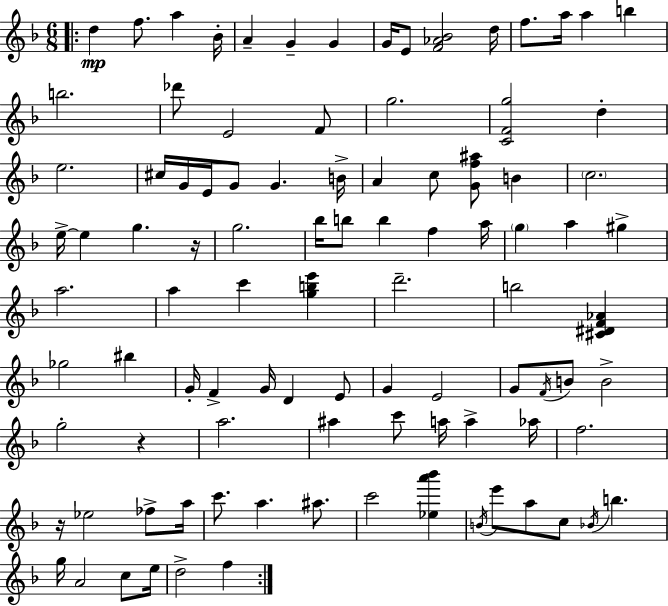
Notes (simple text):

D5/q F5/e. A5/q Bb4/s A4/q G4/q G4/q G4/s E4/e [F4,Ab4,Bb4]/h D5/s F5/e. A5/s A5/q B5/q B5/h. Db6/e E4/h F4/e G5/h. [C4,F4,G5]/h D5/q E5/h. C#5/s G4/s E4/s G4/e G4/q. B4/s A4/q C5/e [G4,F5,A#5]/e B4/q C5/h. E5/s E5/q G5/q. R/s G5/h. Bb5/s B5/e B5/q F5/q A5/s G5/q A5/q G#5/q A5/h. A5/q C6/q [G5,B5,E6]/q D6/h. B5/h [C#4,D#4,F4,Ab4]/q Gb5/h B#5/q G4/s F4/q G4/s D4/q E4/e G4/q E4/h G4/e {F4/s} B4/e B4/h G5/h R/q A5/h. A#5/q C6/e A5/s A5/q Ab5/s F5/h. R/s Eb5/h Fb5/e A5/s C6/e. A5/q. A#5/e. C6/h [Eb5,A6,Bb6]/q {B4/s} E6/e A5/e C5/e {Bb4/s} B5/q. G5/s A4/h C5/e E5/s D5/h F5/q